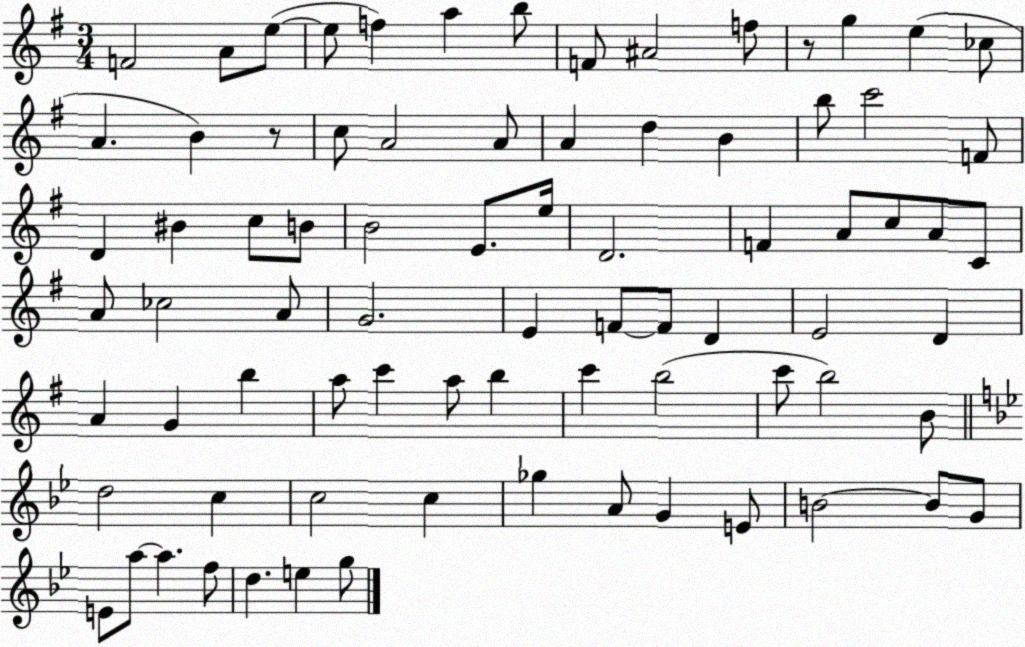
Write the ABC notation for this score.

X:1
T:
M:3/4
L:1/8
K:G
=F4 A (e- | e =f2) a2 b | =F ^A4 =f | z g2 (e2 _c |
A3 B2) z | c A4 A | A2 d2 B2 | b c'4 =F |
D2 ^B2 c =B | B4 E3/2 e/2 | D6 | =F2 A c A C |
A _c4 A | G6 | E2 =F- =F D2 | E4 D2 |
A2 G2 b2 | a c'2 a b2 | c'2 (b4 | c' b4) B ||
K:Gm
d4 c2 | c4 c2 | _g2 A =G2 =E | =B4- =B G |
=E a- a3 f | d3 =e2 g |]